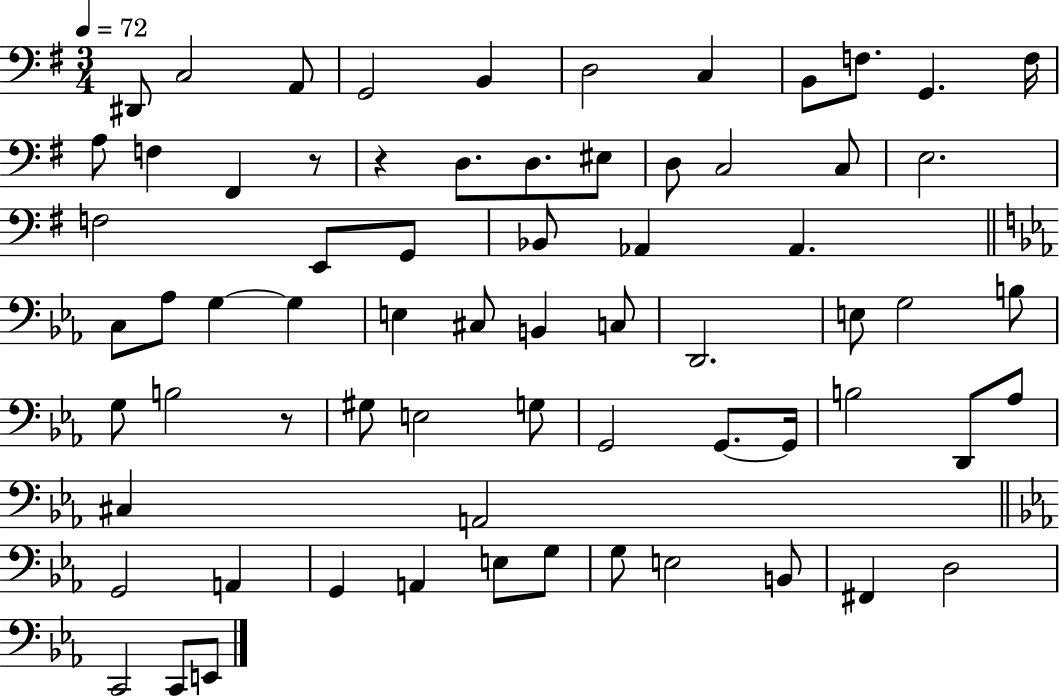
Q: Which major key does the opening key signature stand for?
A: G major